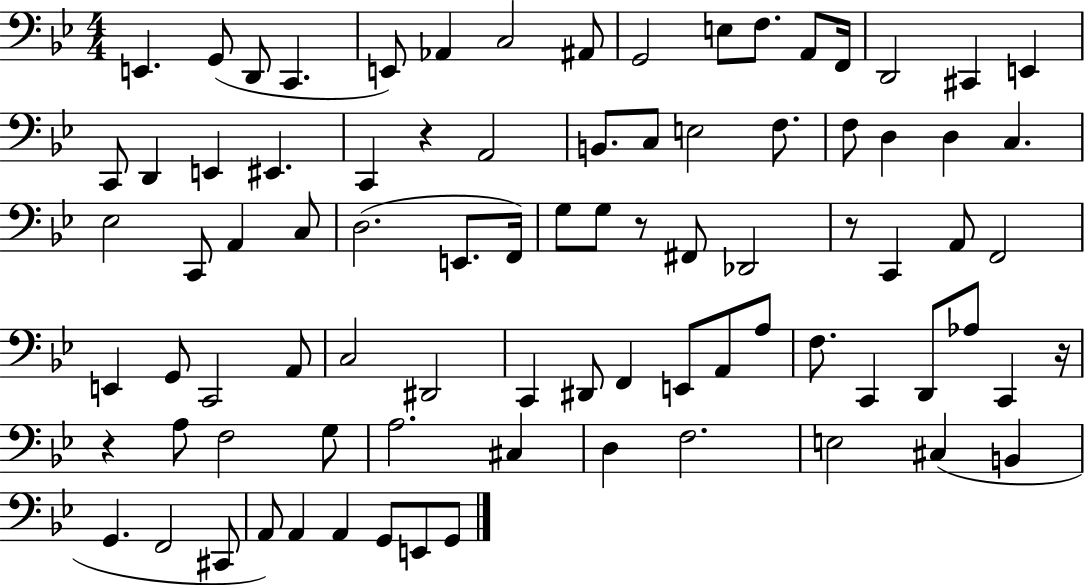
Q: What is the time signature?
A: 4/4